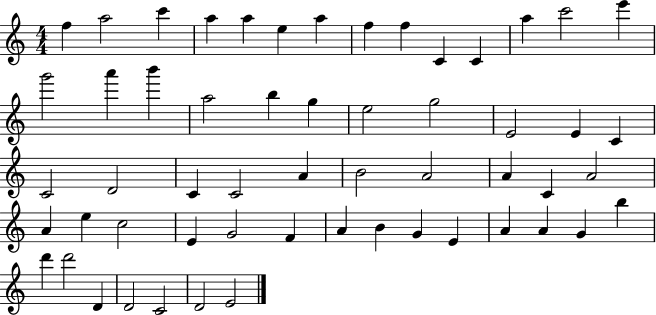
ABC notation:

X:1
T:
M:4/4
L:1/8
K:C
f2 a4 c'2 | a2 a2 e2 a2 | f2 f2 C2 C2 | a2 c'4 e'2 |
g'4 a'2 b'2 | a4 b2 g2 | e4 g4 | E4 E2 C2 |
C4 D4 | C2 C4 A2 | B4 A4 | A2 C2 A4 |
A2 e2 c4 | E2 G4 F2 | A2 B2 G2 E2 | A2 A2 G2 b2 |
d'2 d'4 D2 | D4 C4 | D4 E4 |]